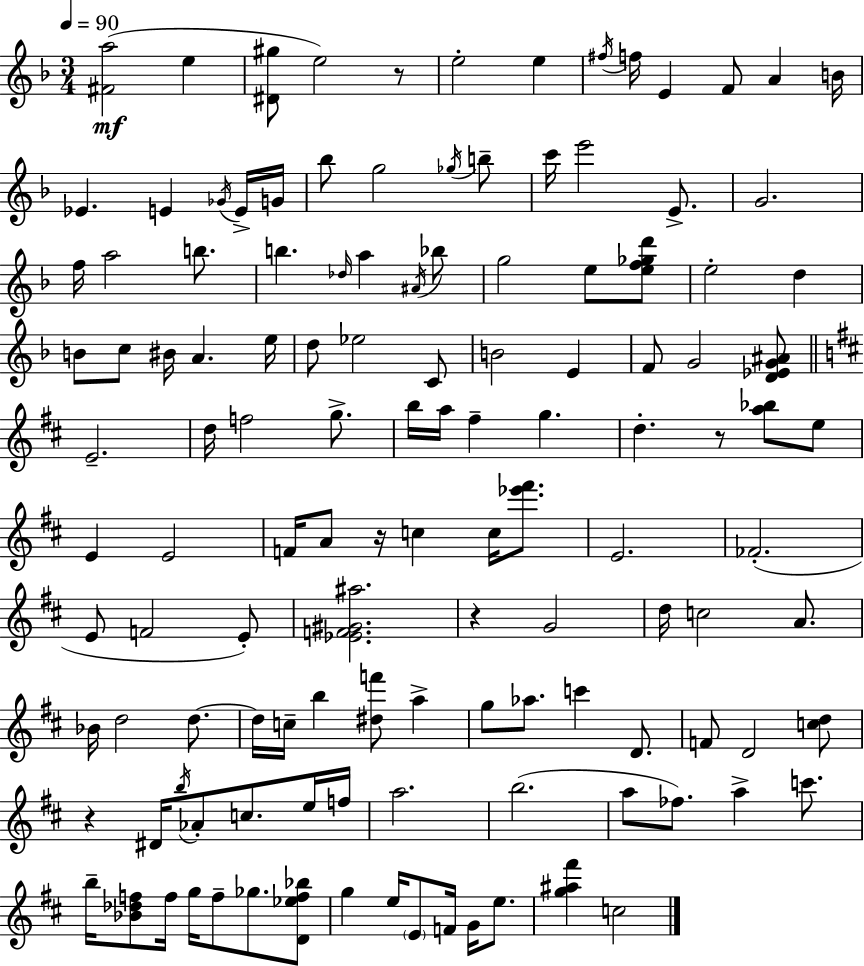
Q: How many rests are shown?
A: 5